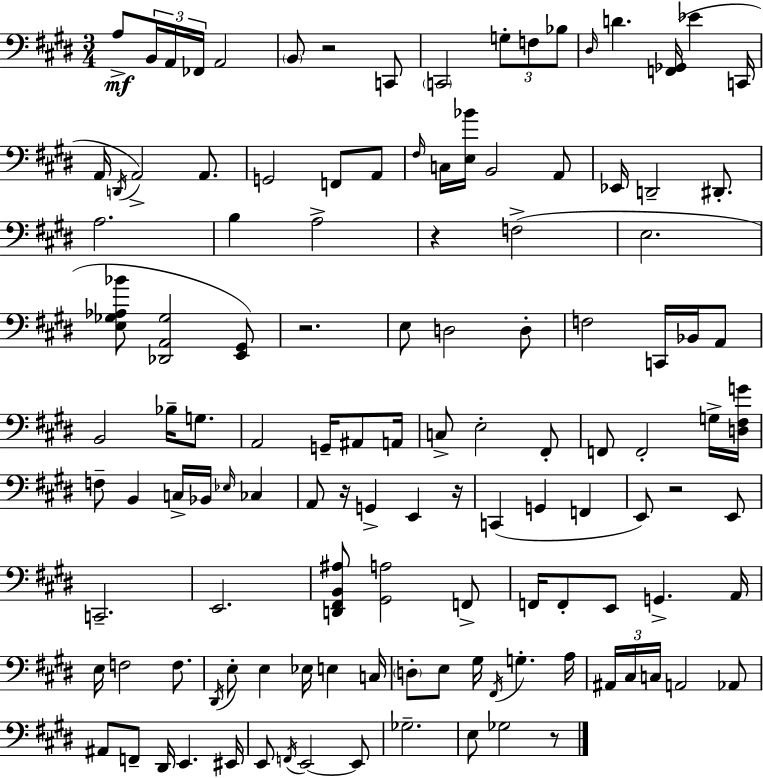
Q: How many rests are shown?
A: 7